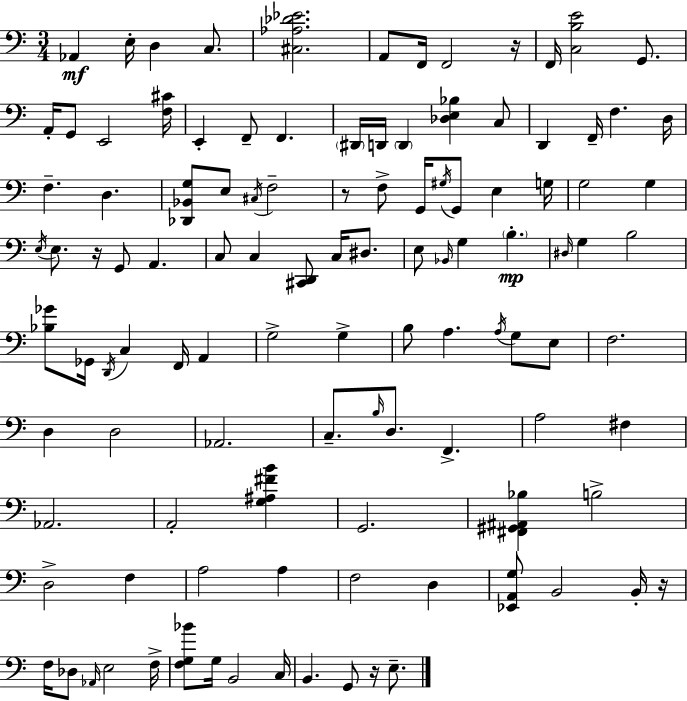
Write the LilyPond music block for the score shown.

{
  \clef bass
  \numericTimeSignature
  \time 3/4
  \key a \minor
  aes,4\mf e16-. d4 c8. | <cis aes des' ees'>2. | a,8 f,16 f,2 r16 | f,16 <c b e'>2 g,8. | \break a,16-. g,8 e,2 <f cis'>16 | e,4-. f,8-- f,4. | \parenthesize dis,16 d,16 \parenthesize d,4 <des e bes>4 c8 | d,4 f,16-- f4. d16 | \break f4.-- d4. | <des, bes, g>8 e8 \acciaccatura { cis16 } f2-- | r8 f8-> g,16 \acciaccatura { gis16 } g,8 e4 g16 | g2 g4 | \break \acciaccatura { e16 } e8. r16 g,8 a,4. | c8 c4 <cis, d,>8 c16 dis8. | e8 \grace { bes,16 } g4 \parenthesize b4.-.\mp | \grace { dis16 } g4 b2 | \break <bes ges'>8 ges,16 \acciaccatura { d,16 } c4 f,16 a,4 | g2-> g4-> | b8 a4. \acciaccatura { a16 } g8 e8 | f2. | \break d4 d2 | aes,2. | c8.-- \grace { b16 } d8. f,4.-> | a2 fis4 | \break aes,2. | a,2-. <g ais fis' b'>4 | g,2. | <fis, gis, ais, bes>4 b2-> | \break d2-> f4 | a2 a4 | f2 d4 | <ees, a, g>8 b,2 b,16-. r16 | \break f16 des8 \grace { aes,16 } e2 f16-> | <f g bes'>8 g16 b,2 c16 | b,4. g,8 r16 e8.-- | \bar "|."
}